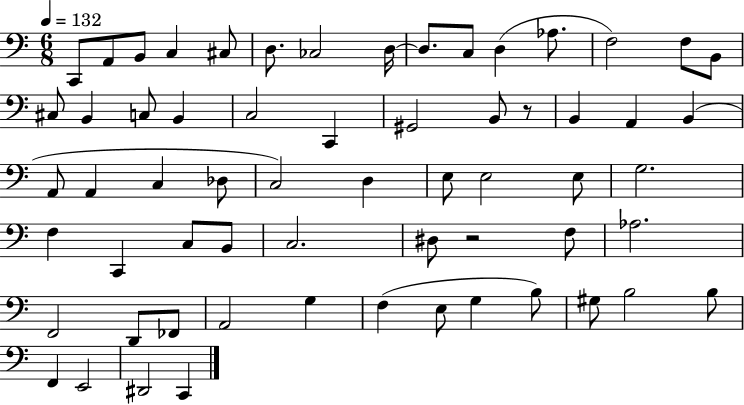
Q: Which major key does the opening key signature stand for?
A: C major